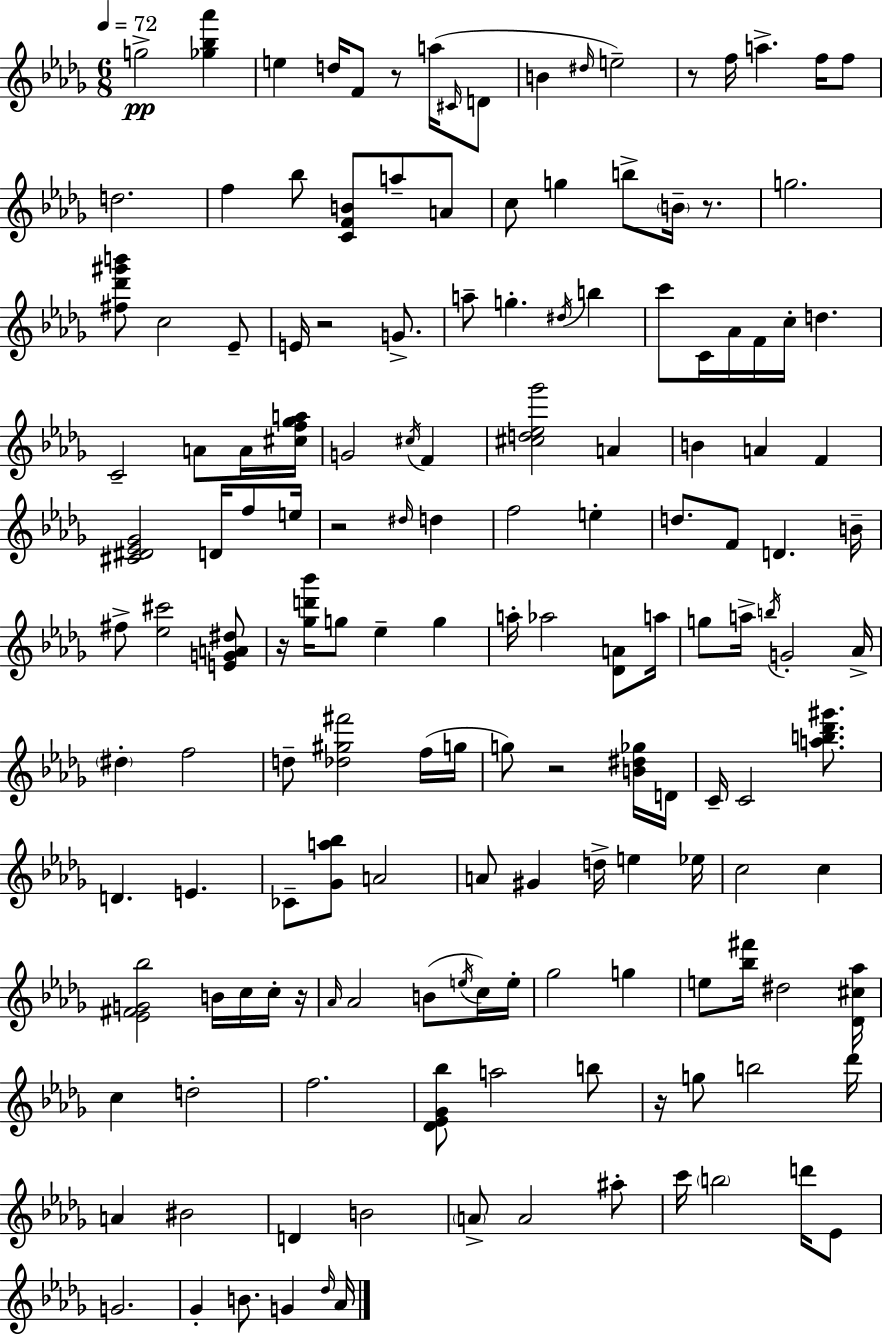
G5/h [Gb5,Bb5,Ab6]/q E5/q D5/s F4/e R/e A5/s {C#4/s} D4/e B4/q {D#5/s} E5/h R/e F5/s A5/q. F5/s F5/e D5/h. F5/q Bb5/e [C4,F4,B4]/e A5/e A4/e C5/e G5/q B5/e B4/s R/e. G5/h. [F#5,Db6,G#6,B6]/e C5/h Eb4/e E4/s R/h G4/e. A5/e G5/q. {D#5/s} B5/q C6/e C4/s Ab4/s F4/s C5/s D5/q. C4/h A4/e A4/s [C#5,F5,Gb5,A5]/s G4/h {C#5/s} F4/q [C#5,D5,Eb5,Gb6]/h A4/q B4/q A4/q F4/q [C#4,D#4,Eb4,Gb4]/h D4/s F5/e E5/s R/h {D#5/s} D5/q F5/h E5/q D5/e. F4/e D4/q. B4/s F#5/e [Eb5,C#6]/h [E4,G4,A4,D#5]/e R/s [Gb5,D6,Bb6]/s G5/e Eb5/q G5/q A5/s Ab5/h [Db4,A4]/e A5/s G5/e A5/s {B5/s} G4/h Ab4/s D#5/q F5/h D5/e [Db5,G#5,F#6]/h F5/s G5/s G5/e R/h [B4,D#5,Gb5]/s D4/s C4/s C4/h [A5,B5,Db6,G#6]/e. D4/q. E4/q. Cb4/e [Gb4,A5,Bb5]/e A4/h A4/e G#4/q D5/s E5/q Eb5/s C5/h C5/q [Eb4,F#4,G4,Bb5]/h B4/s C5/s C5/s R/s {Ab4/s} Ab4/h B4/e {E5/s} C5/s E5/s Gb5/h G5/q E5/e [Bb5,F#6]/s D#5/h [Db4,C#5,Ab5]/s C5/q D5/h F5/h. [Db4,Eb4,Gb4,Bb5]/e A5/h B5/e R/s G5/e B5/h Db6/s A4/q B#4/h D4/q B4/h A4/e A4/h A#5/e C6/s B5/h D6/s Eb4/e G4/h. Gb4/q B4/e. G4/q {Db5/s} Ab4/s